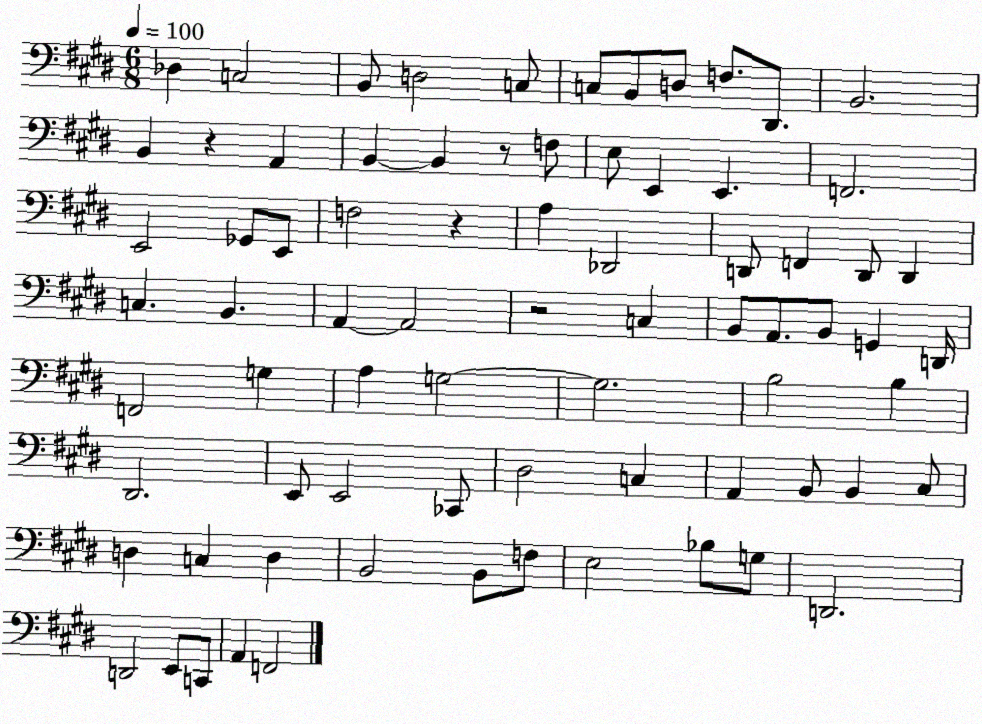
X:1
T:
M:6/8
L:1/8
Q:1/4=100
K:E clef=bass
_D,2 =C,4 | B,, =D,4 =C, | =C, B,, =D, =F,3/2 ^D,,3/2 | B,,6 |
B,,2 z2 A,,2 | B,,2- B,,2 z =F, | E, E,,2 E,,3 | =F,,6 |
E,,4 _G,, E,, | =F,4 z2 | A,2 _D,,4 | =D,, =F,,2 =D,, =D,,2 |
=C,3 B,,3 | A,,2- A,,4 | z4 =C,2 | B,, A,,3/2 B,, =G,,2 =D,,/2 |
=F,,4 =G,2 | A,2 =G,4- | =G,6 | B,4 B,2 |
D,,6 | E,, E,,4 _C,, | D,4 =C,2 | A,,2 B,, B,,2 C, |
=D,2 =C,2 =D,2 | B,,4 B,, =F, | E,4 _B, =G, | =D,,6 |
=D,,4 E,, =C,, | A,,2 =F,,4 |]